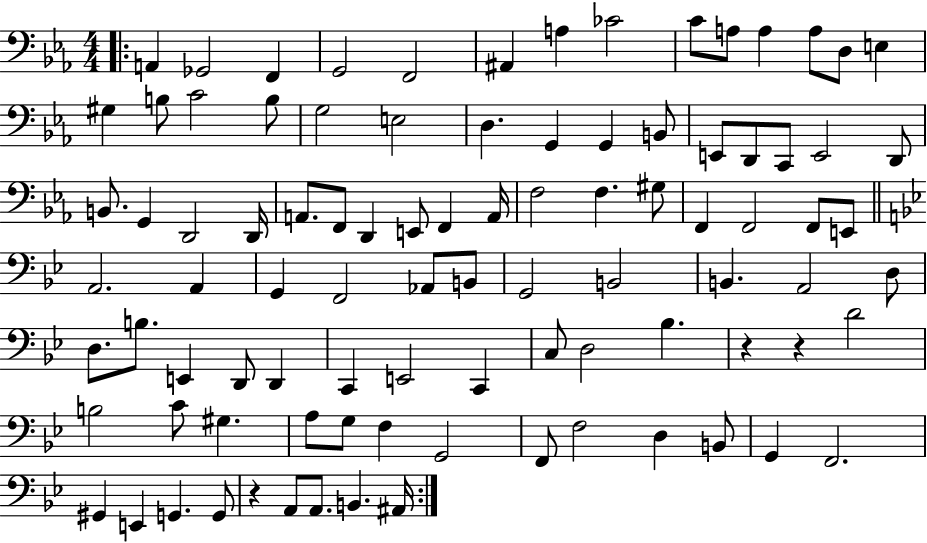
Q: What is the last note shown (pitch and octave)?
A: A#2